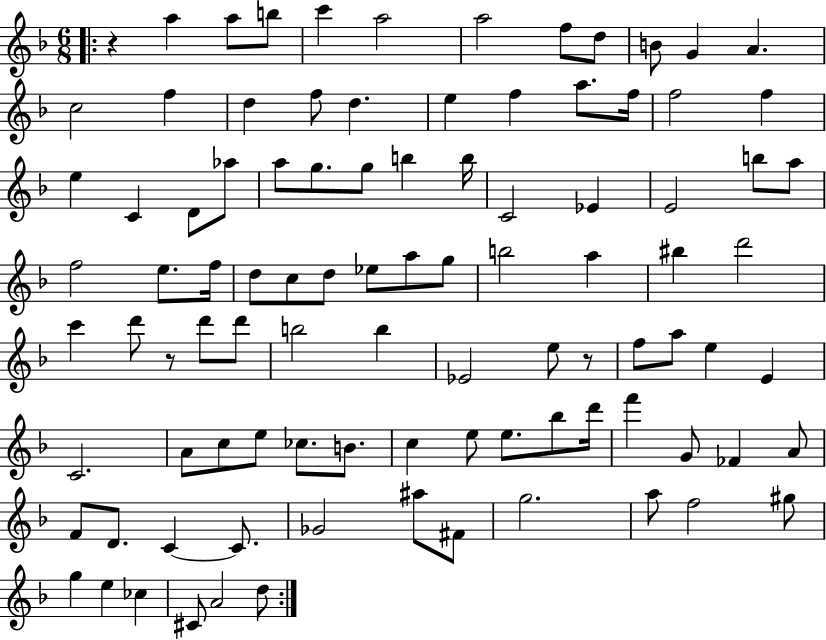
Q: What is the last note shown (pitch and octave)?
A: D5